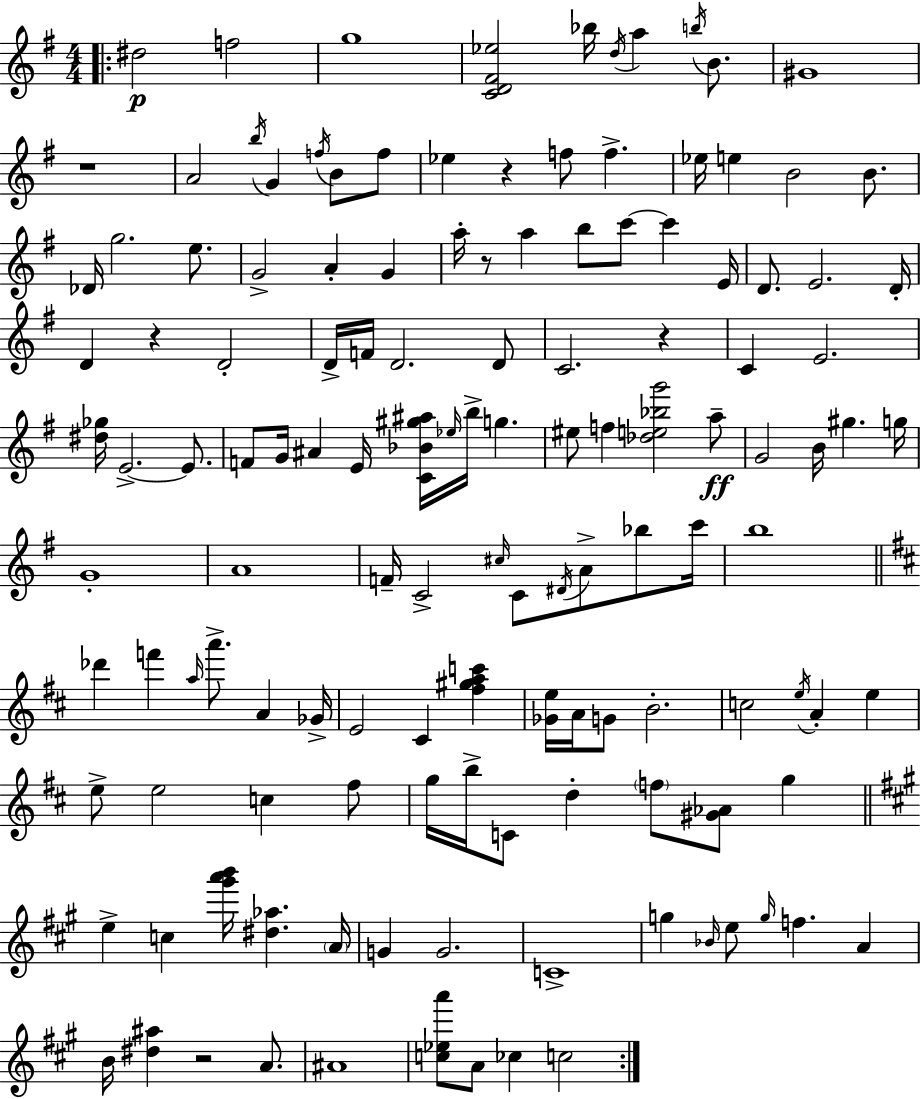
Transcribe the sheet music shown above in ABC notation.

X:1
T:
M:4/4
L:1/8
K:G
|: !p!^d4 =f4 | g8 | [CDF_e]4 _b/2 {/d/2} a2 {/=b/2} =B3/2 | ^G8 |
z8 | A4 {/b/2} G2 {/=f/2} B =f | _e2 z2 =f !accent!=f3 | _e/2 =e2 B4 B3/2 |
_D/2 g6 e3/2 | !accent!G4 .A2 G2 | .a/2 z a2 b c'- c'2 E/2 | D3/2 E6 .D/2 |
D2 z2 .D4 | !accent!D/2 =F/2 D6 D | C6 z2 | C2 E6 |
[^d_g]/2 !accent!E6- E3/2 | =F G/2 ^A2 E/2 [C_B^g^a]/2 {_e/2} !accent!=b/2 =g3 | ^e =f2 [_d=e_bg']4 !ff!!tenuto!a | G4 B/2 ^g3 =g/2 |
.G8 | A8 | !tenuto!=F/2 !accent!C4 {^c/2} =C {/^D/2} !accent!A _b =c'/2 | b8 ||
K:Bm
_d'2 =f'2 {a/2} !accent!a'3/2 A2 !accent!_G/2 | E4 C2 [f^ga=c']2 | [_Ge]/2 A/2 =G .B6 | =c4 {/e/2} .A2 e2 |
!accent!e e4 =c2 f | g/2 !accent!b/2 =C .d2 =f [^G_A] =g2 ||
K:A
!accent!e2 =c2 [g'a'b']/2 [^d_a]3 =A/2 | =G2 =G6 | !accent!=C8 | =g2 {_B/2} e {=g/2} =f3 A2 |
B/2 [^d^a]2 z4 =A3/2 | ^A8 | [=c_ea'] A _c2 =c4 :|